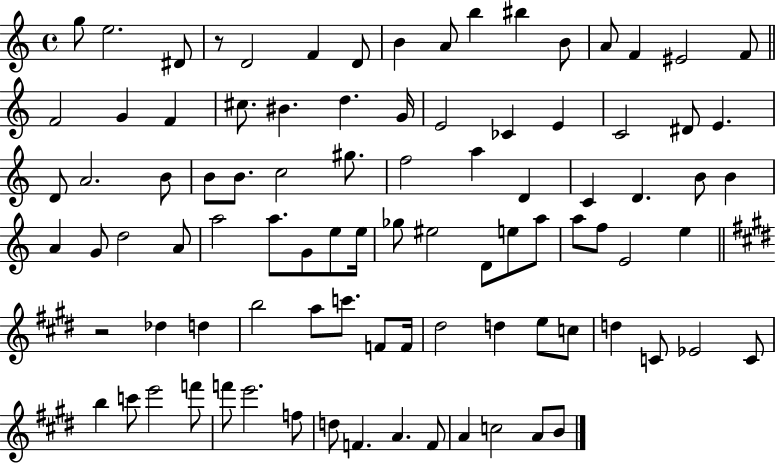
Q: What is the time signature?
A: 4/4